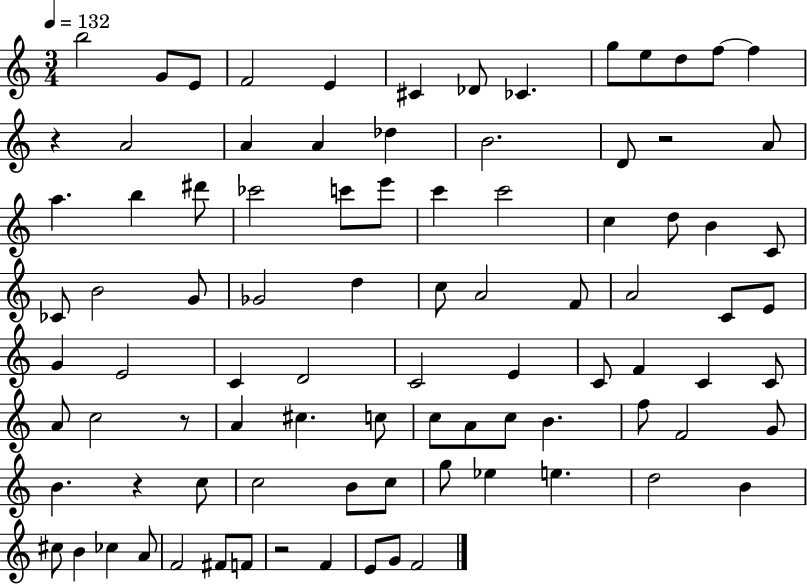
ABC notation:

X:1
T:
M:3/4
L:1/8
Q:1/4=132
K:C
b4 G E | F4 E2 | ^C2 _D _C3 | g e d f- f2 |
z2 A4 | A2 A2 _d2 | B6 | D z4 A |
a3 b2 ^d' | _c'4 =c' e' | c'2 c'4 | c2 d B2 C |
_C B4 G | _G4 d2 | c A4 F | A4 C E |
G2 E4 | C2 D4 | C4 E2 | C F2 C2 C |
A c4 z | A2 ^c3 =c | c A c B3 | f F4 G |
B3 z2 c | c4 B c | g _e2 =e3 | d4 B2 |
^c B2 _c2 A | F4 ^F =F | z4 F2 | E G F4 |]